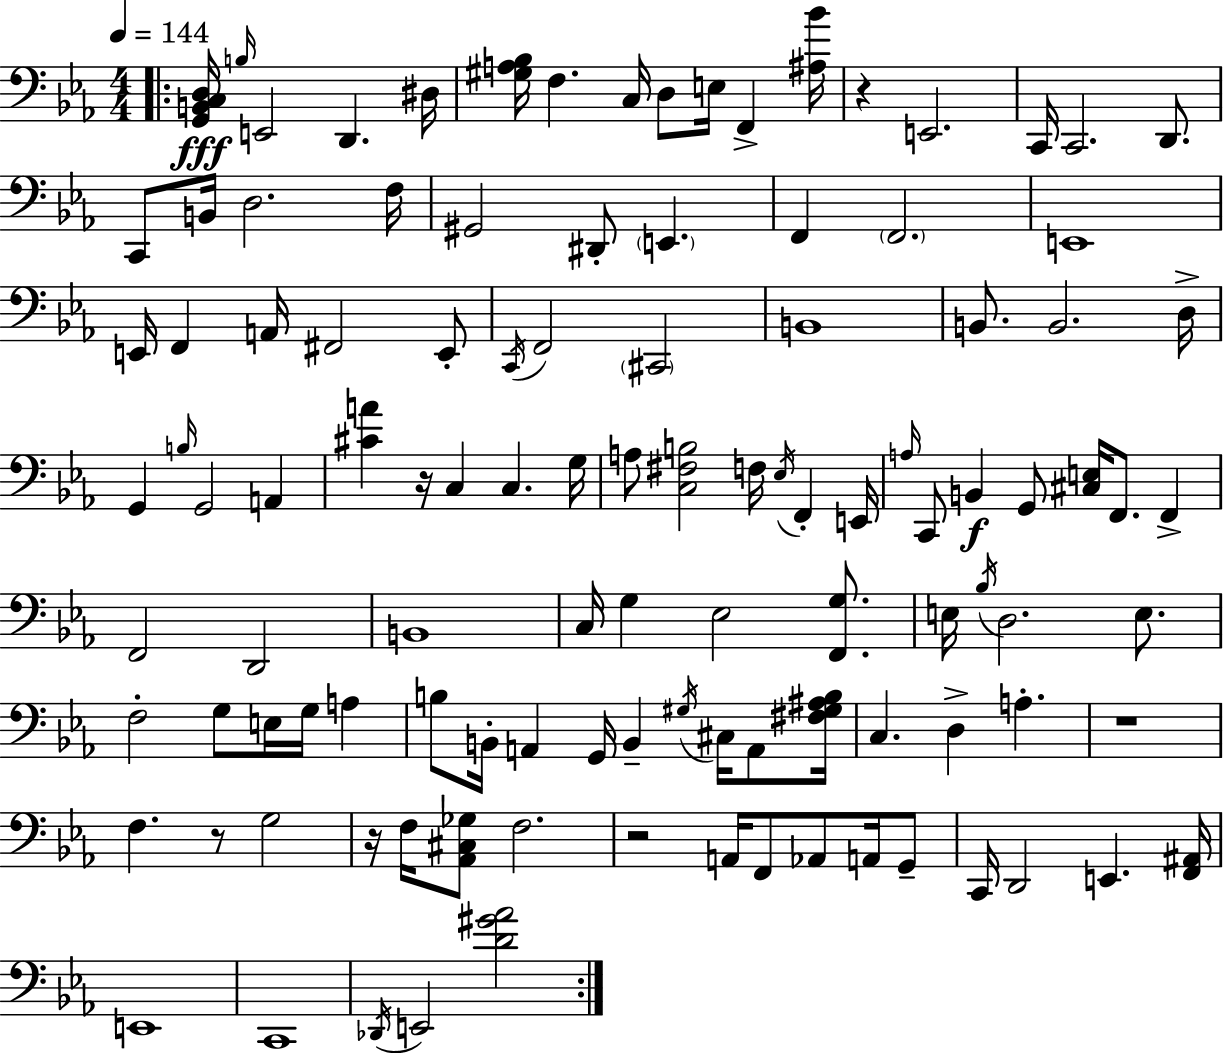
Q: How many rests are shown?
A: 6